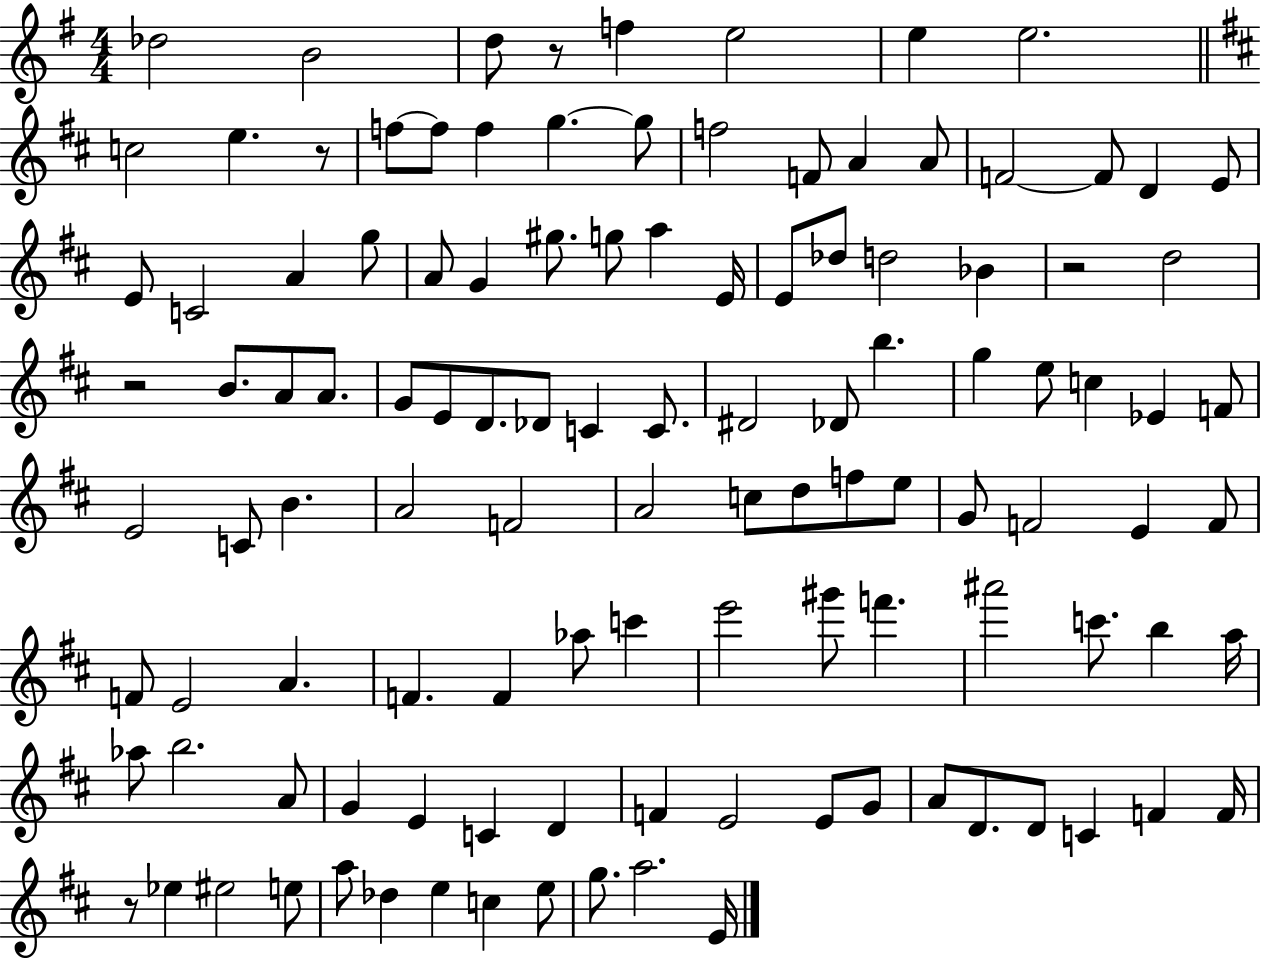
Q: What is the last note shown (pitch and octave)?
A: E4